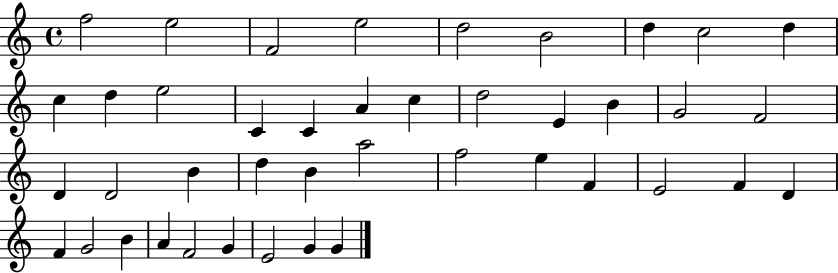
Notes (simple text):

F5/h E5/h F4/h E5/h D5/h B4/h D5/q C5/h D5/q C5/q D5/q E5/h C4/q C4/q A4/q C5/q D5/h E4/q B4/q G4/h F4/h D4/q D4/h B4/q D5/q B4/q A5/h F5/h E5/q F4/q E4/h F4/q D4/q F4/q G4/h B4/q A4/q F4/h G4/q E4/h G4/q G4/q